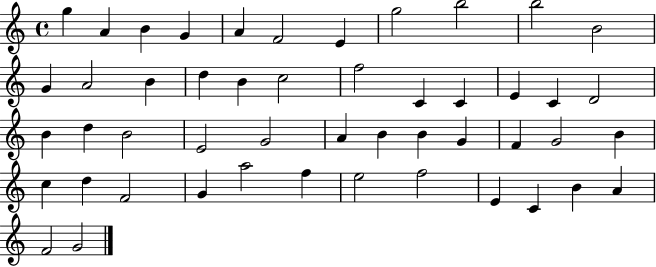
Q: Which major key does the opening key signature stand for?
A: C major